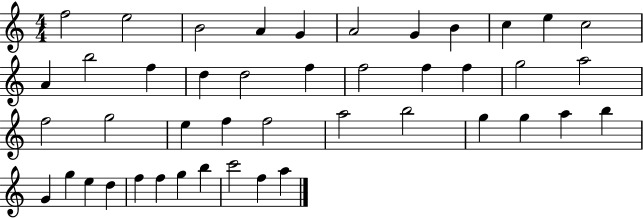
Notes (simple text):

F5/h E5/h B4/h A4/q G4/q A4/h G4/q B4/q C5/q E5/q C5/h A4/q B5/h F5/q D5/q D5/h F5/q F5/h F5/q F5/q G5/h A5/h F5/h G5/h E5/q F5/q F5/h A5/h B5/h G5/q G5/q A5/q B5/q G4/q G5/q E5/q D5/q F5/q F5/q G5/q B5/q C6/h F5/q A5/q